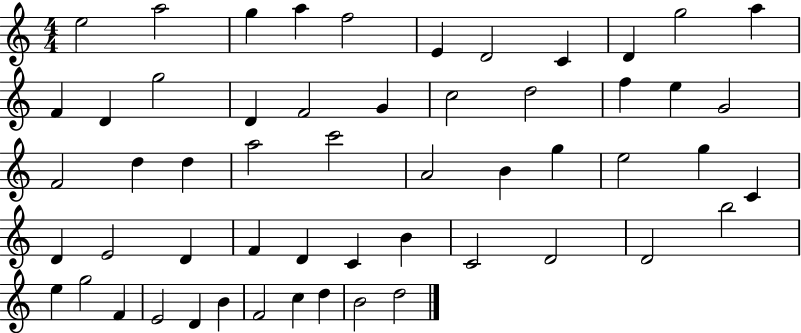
E5/h A5/h G5/q A5/q F5/h E4/q D4/h C4/q D4/q G5/h A5/q F4/q D4/q G5/h D4/q F4/h G4/q C5/h D5/h F5/q E5/q G4/h F4/h D5/q D5/q A5/h C6/h A4/h B4/q G5/q E5/h G5/q C4/q D4/q E4/h D4/q F4/q D4/q C4/q B4/q C4/h D4/h D4/h B5/h E5/q G5/h F4/q E4/h D4/q B4/q F4/h C5/q D5/q B4/h D5/h